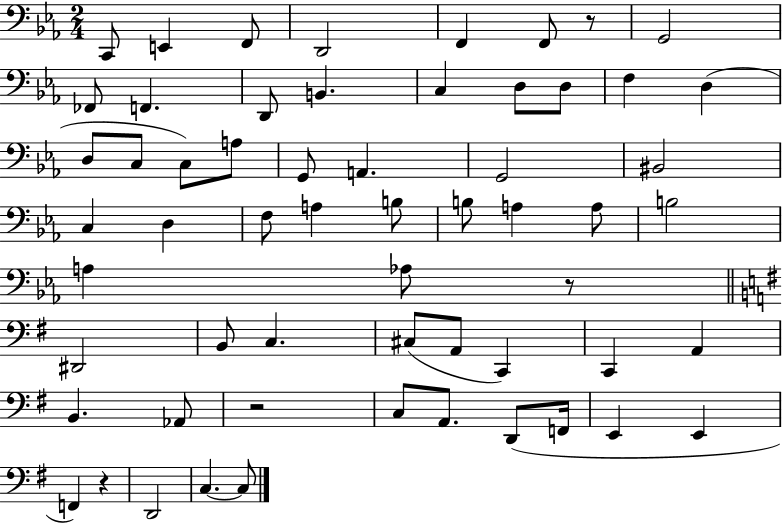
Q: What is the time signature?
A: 2/4